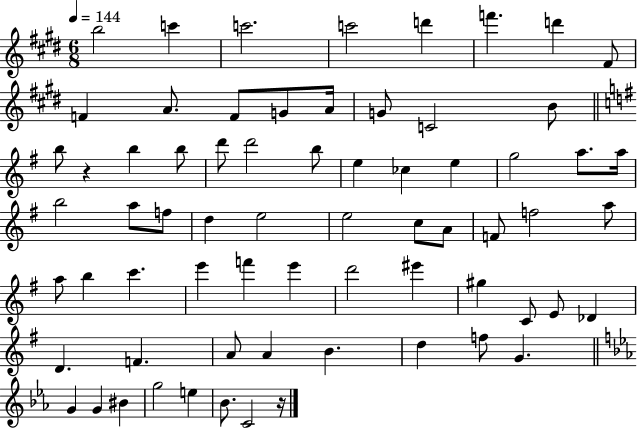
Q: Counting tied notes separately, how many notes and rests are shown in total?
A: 68